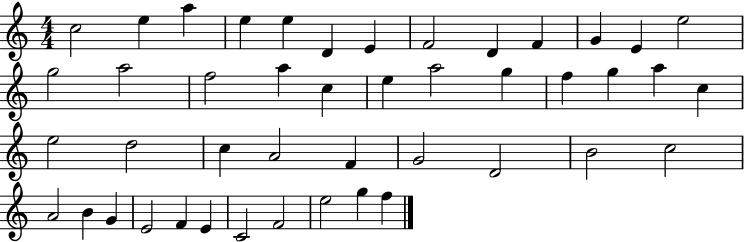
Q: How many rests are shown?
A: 0